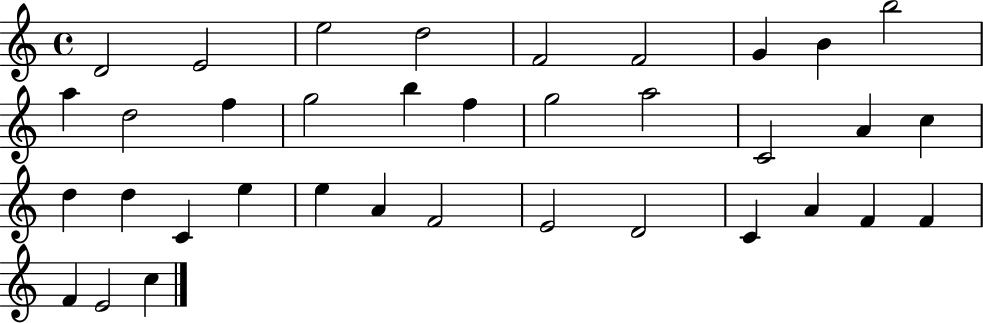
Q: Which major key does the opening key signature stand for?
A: C major